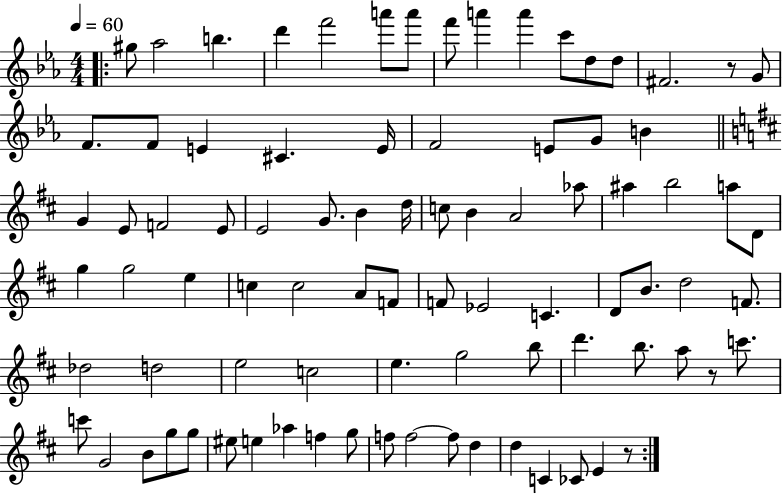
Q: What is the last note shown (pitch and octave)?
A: E4